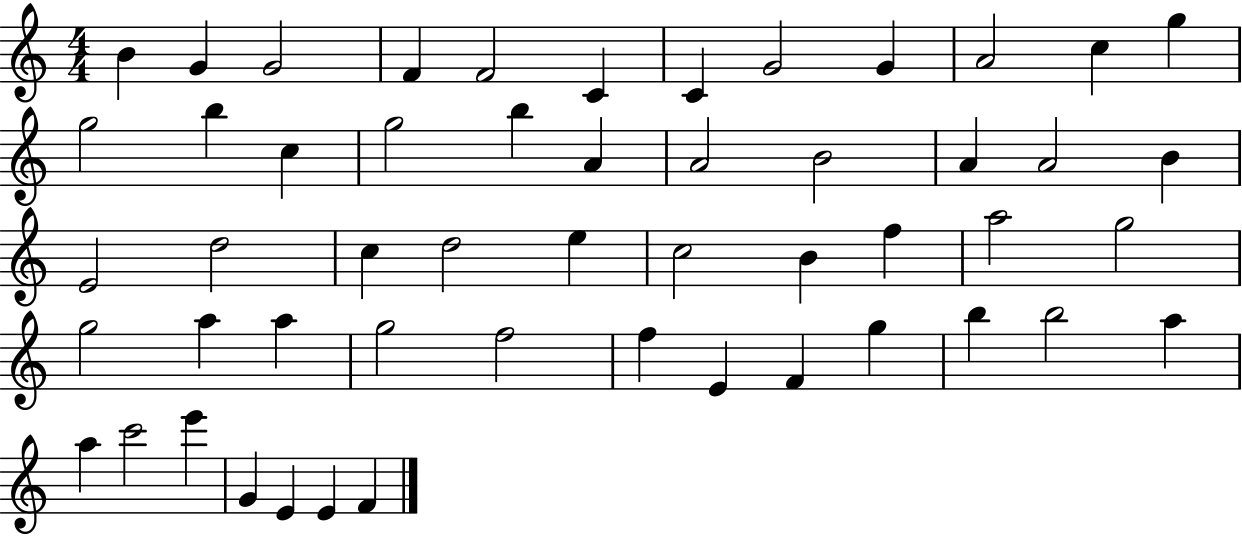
{
  \clef treble
  \numericTimeSignature
  \time 4/4
  \key c \major
  b'4 g'4 g'2 | f'4 f'2 c'4 | c'4 g'2 g'4 | a'2 c''4 g''4 | \break g''2 b''4 c''4 | g''2 b''4 a'4 | a'2 b'2 | a'4 a'2 b'4 | \break e'2 d''2 | c''4 d''2 e''4 | c''2 b'4 f''4 | a''2 g''2 | \break g''2 a''4 a''4 | g''2 f''2 | f''4 e'4 f'4 g''4 | b''4 b''2 a''4 | \break a''4 c'''2 e'''4 | g'4 e'4 e'4 f'4 | \bar "|."
}